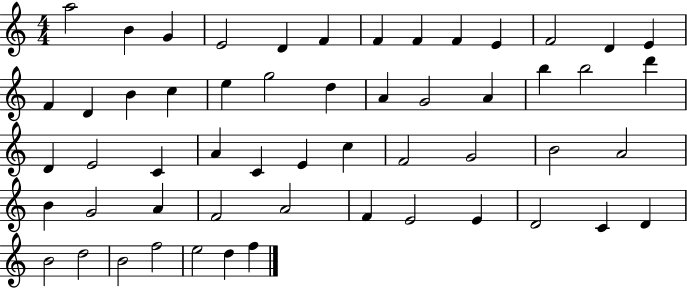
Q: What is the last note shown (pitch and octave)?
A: F5